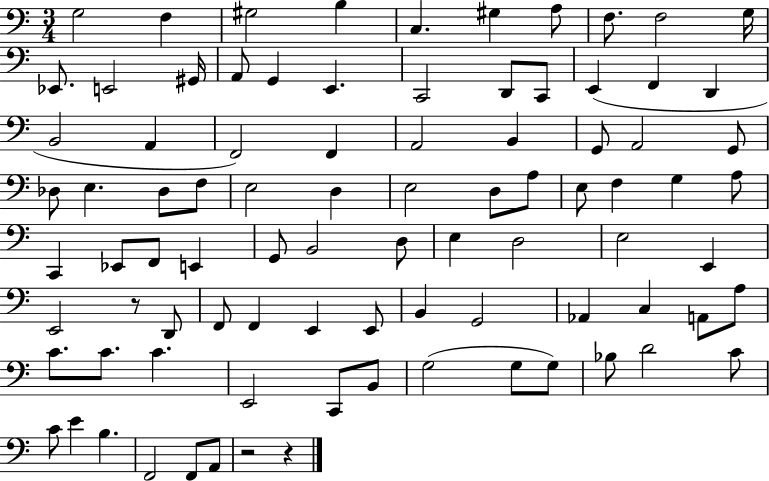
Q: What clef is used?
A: bass